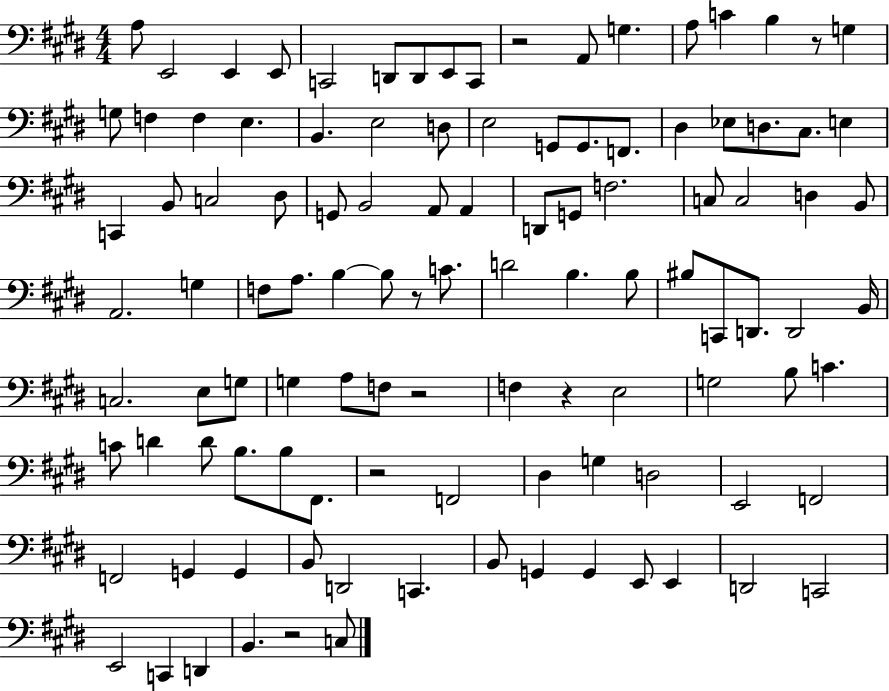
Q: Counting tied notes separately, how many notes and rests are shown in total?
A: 109